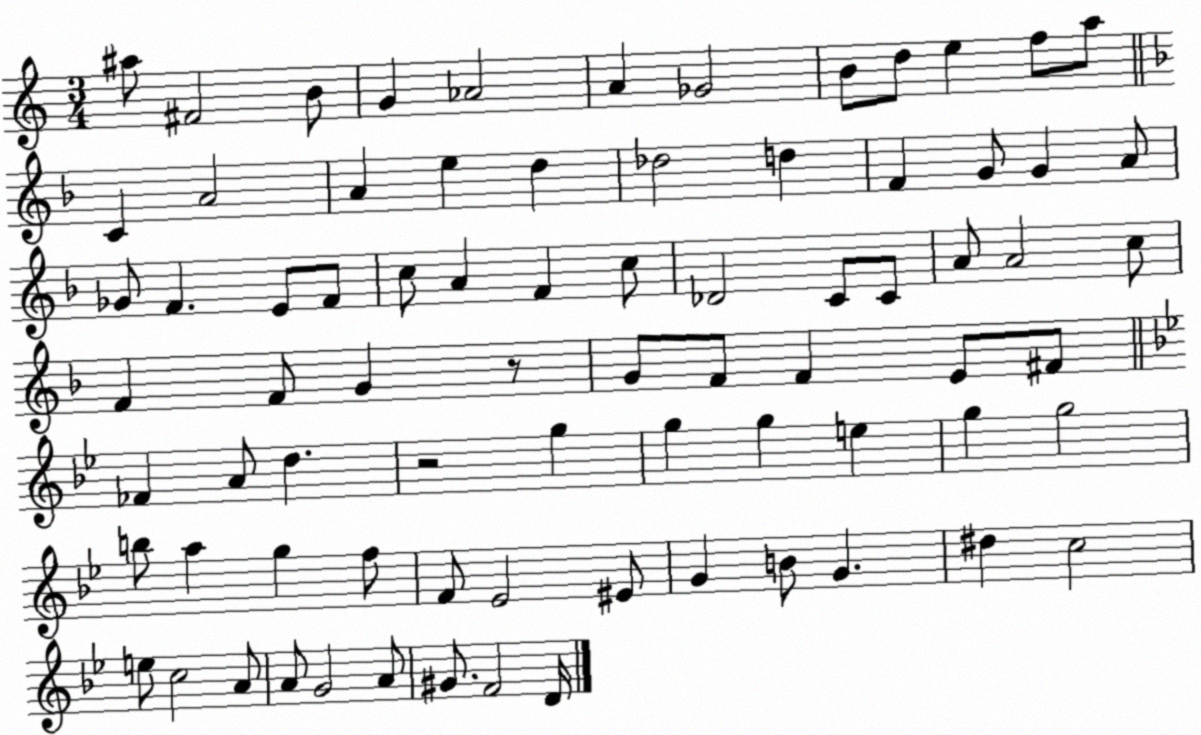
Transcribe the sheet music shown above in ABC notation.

X:1
T:
M:3/4
L:1/8
K:C
^a ^F4 B | G2 _A4 | A2 _G4 | B d e2 f a ||
K:Dm
C2 A4 | A2 e2 d2 | _d4 =d2 | F2 G G2 A |
_G F3 E F | c A2 F2 c | _D4 C C | A A4 c |
F2 F G2 z | G F F2 E ^F ||
K:Gm
_F2 A d3 | z4 g2 | g2 g2 =e2 | g2 g4 |
=b a2 g2 f | F E4 ^E | G2 =B G3 | ^d2 c4 |
=e c4 A | A G4 A | ^G3/2 F4 D/2 |]